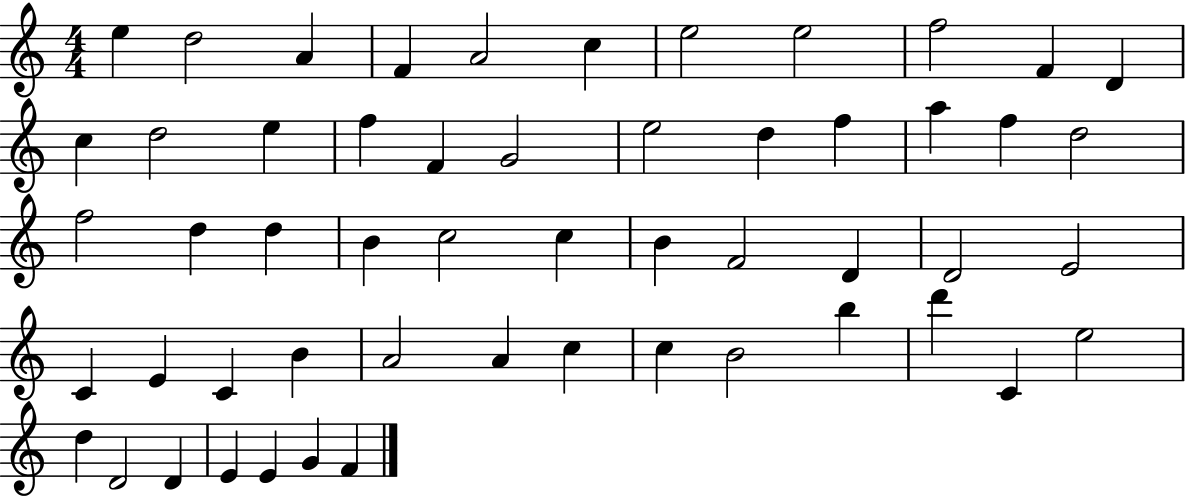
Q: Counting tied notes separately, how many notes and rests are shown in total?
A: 54